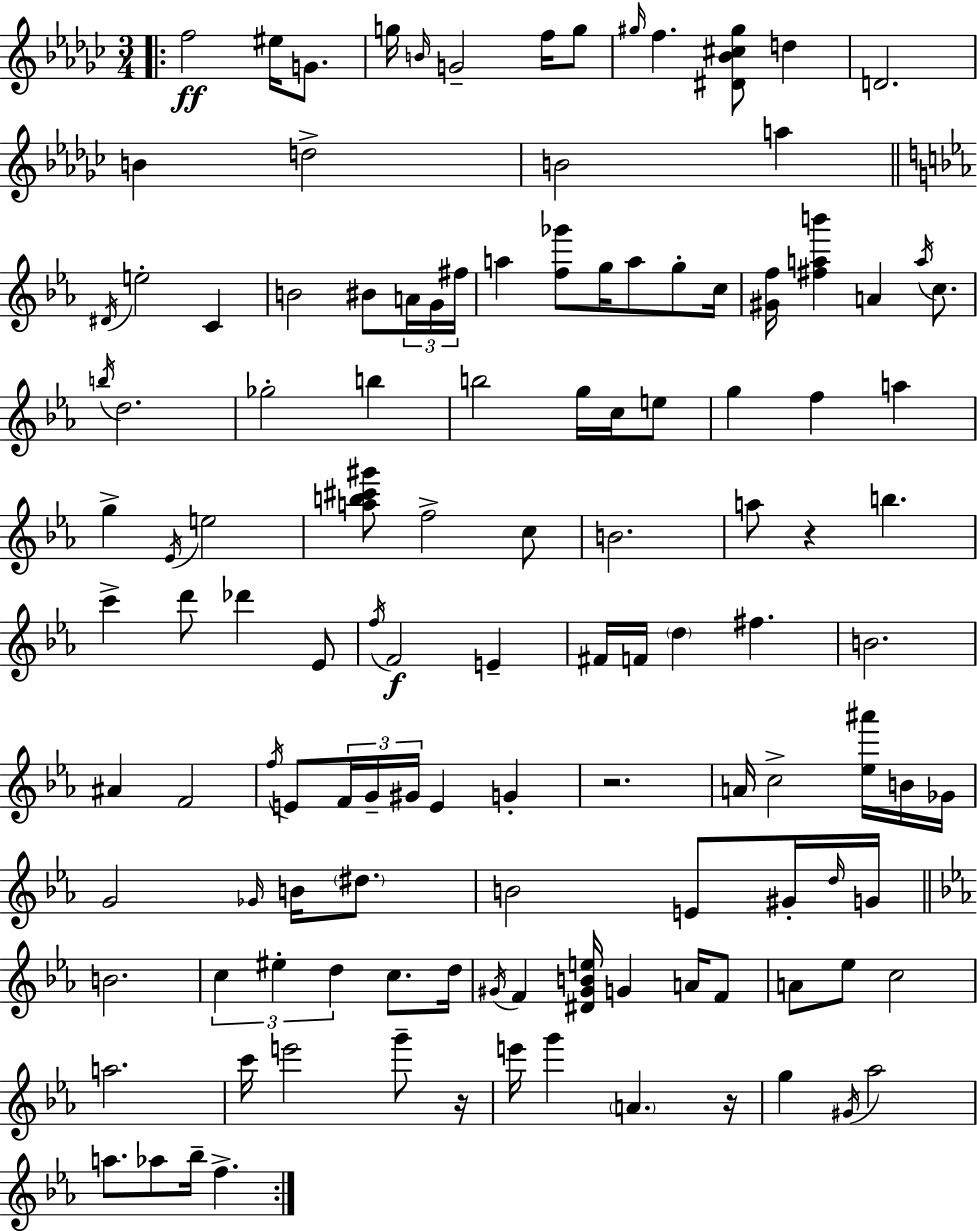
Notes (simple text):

F5/h E#5/s G4/e. G5/s {B4/s} G4/h F5/s G5/e {G#5/s} F5/q. [D#4,Bb4,C#5,G#5]/e D5/q D4/h. B4/q D5/h B4/h A5/q {D#4/s} E5/h C4/q B4/h B#4/e 3(A4/s G4/s F#5/s) A5/q [F5,Gb6]/e G5/s A5/e G5/e C5/s [G#4,F5]/s [F#5,A5,B6]/q A4/q {A5/s} C5/e. {B5/s} D5/h. Gb5/h B5/q B5/h G5/s C5/s E5/e G5/q F5/q A5/q G5/q {Eb4/s} E5/h [A5,B5,C#6,G#6]/e F5/h C5/e B4/h. A5/e R/q B5/q. C6/q D6/e Db6/q Eb4/e {F5/s} F4/h E4/q F#4/s F4/s D5/q F#5/q. B4/h. A#4/q F4/h {F5/s} E4/e 3(F4/s G4/s G#4/s) E4/q G4/q R/h. A4/s C5/h [Eb5,A#6]/s B4/s Gb4/s G4/h {Gb4/s} B4/s D#5/e. B4/h E4/e G#4/s {D5/s} G4/s B4/h. 3(C5/q E#5/q D5/q) C5/e. D5/s {G#4/s} F4/q [D#4,G#4,B4,E5]/s G4/q A4/s F4/e A4/e Eb5/e C5/h A5/h. C6/s E6/h G6/e R/s E6/s G6/q A4/q. R/s G5/q {G#4/s} Ab5/h A5/e. Ab5/e Bb5/s F5/q.